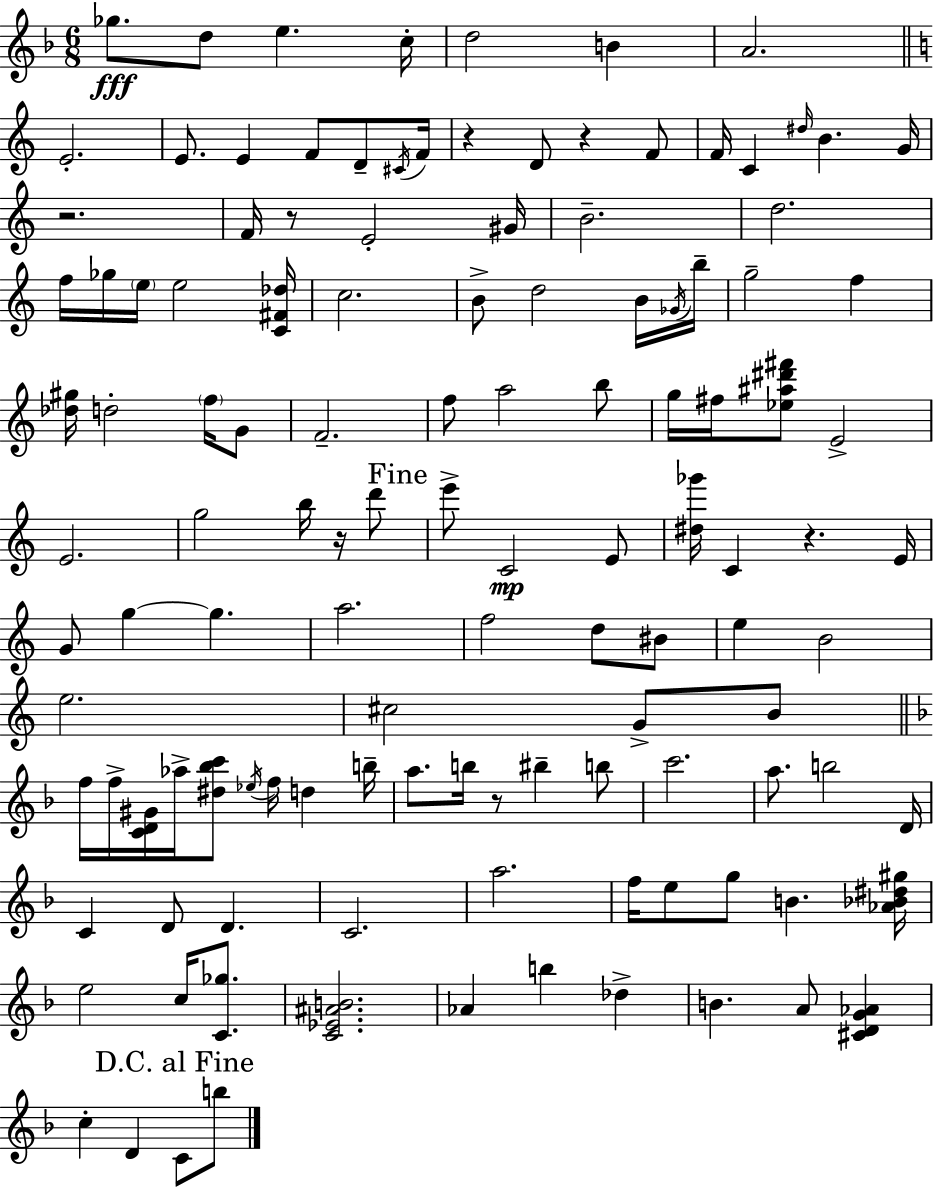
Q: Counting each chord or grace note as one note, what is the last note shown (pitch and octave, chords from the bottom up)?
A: B5